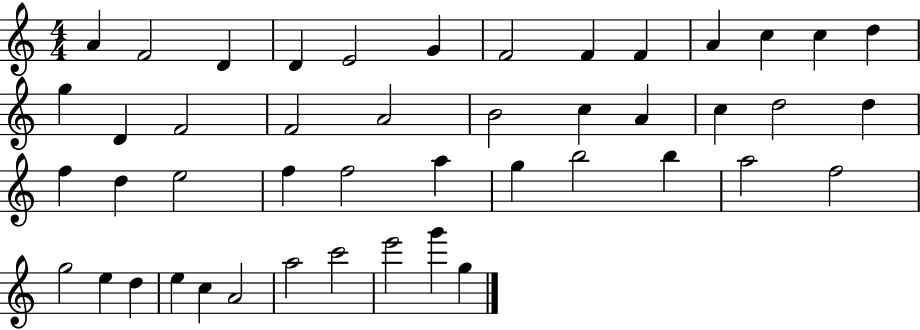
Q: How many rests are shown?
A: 0